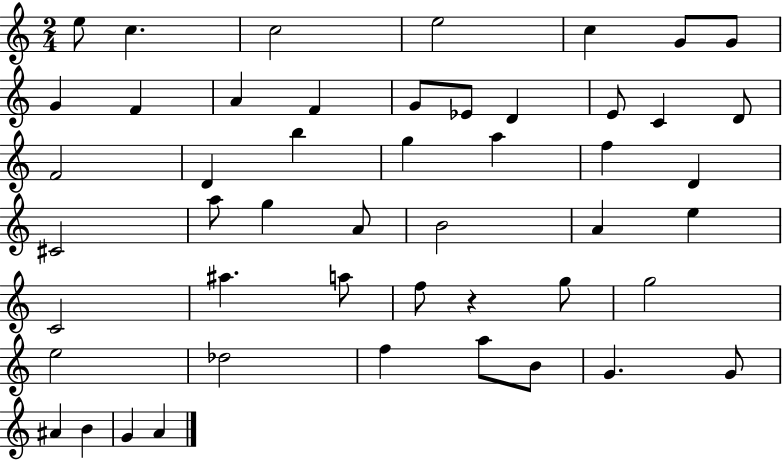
X:1
T:
M:2/4
L:1/8
K:C
e c3 | c4 | e4 | c2 G G |
G2 F2 | A2 F2 | G _E D2 | E C2 D |
F4 | D2 b2 | g2 a2 | f2 D2 |
^C4 | a g2 A | B4 | A2 e2 |
C4 | ^a3 =a | f z2 g | g4 |
e4 | _d4 | f2 a B | G3 G |
^A2 B2 | G2 A2 |]